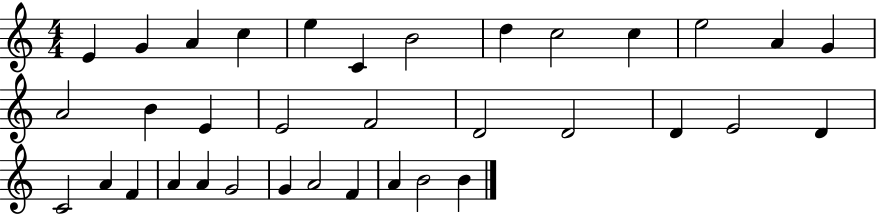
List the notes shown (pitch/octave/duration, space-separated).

E4/q G4/q A4/q C5/q E5/q C4/q B4/h D5/q C5/h C5/q E5/h A4/q G4/q A4/h B4/q E4/q E4/h F4/h D4/h D4/h D4/q E4/h D4/q C4/h A4/q F4/q A4/q A4/q G4/h G4/q A4/h F4/q A4/q B4/h B4/q